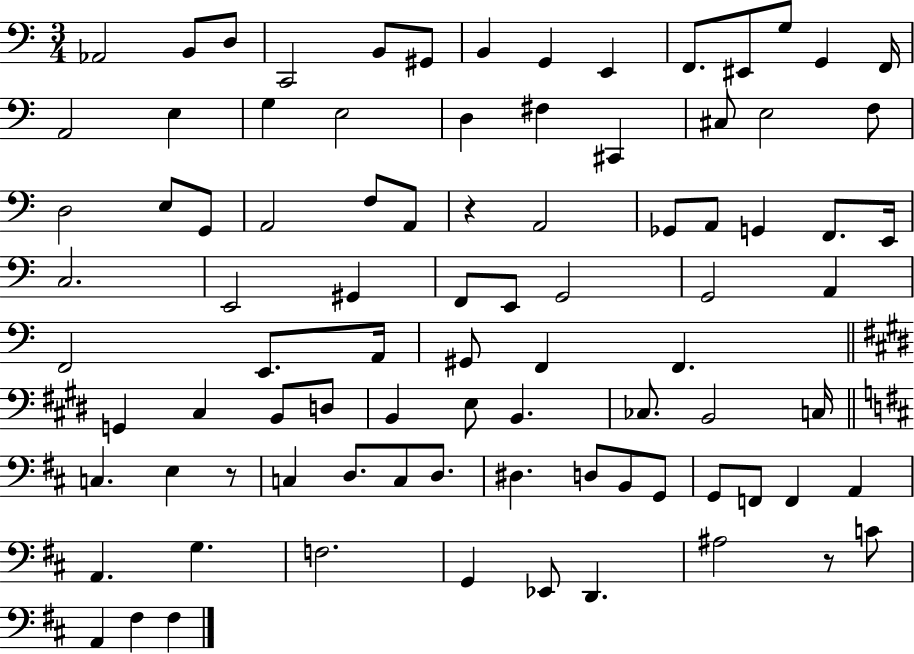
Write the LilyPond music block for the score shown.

{
  \clef bass
  \numericTimeSignature
  \time 3/4
  \key c \major
  aes,2 b,8 d8 | c,2 b,8 gis,8 | b,4 g,4 e,4 | f,8. eis,8 g8 g,4 f,16 | \break a,2 e4 | g4 e2 | d4 fis4 cis,4 | cis8 e2 f8 | \break d2 e8 g,8 | a,2 f8 a,8 | r4 a,2 | ges,8 a,8 g,4 f,8. e,16 | \break c2. | e,2 gis,4 | f,8 e,8 g,2 | g,2 a,4 | \break f,2 e,8. a,16 | gis,8 f,4 f,4. | \bar "||" \break \key e \major g,4 cis4 b,8 d8 | b,4 e8 b,4. | ces8. b,2 c16 | \bar "||" \break \key d \major c4. e4 r8 | c4 d8. c8 d8. | dis4. d8 b,8 g,8 | g,8 f,8 f,4 a,4 | \break a,4. g4. | f2. | g,4 ees,8 d,4. | ais2 r8 c'8 | \break a,4 fis4 fis4 | \bar "|."
}